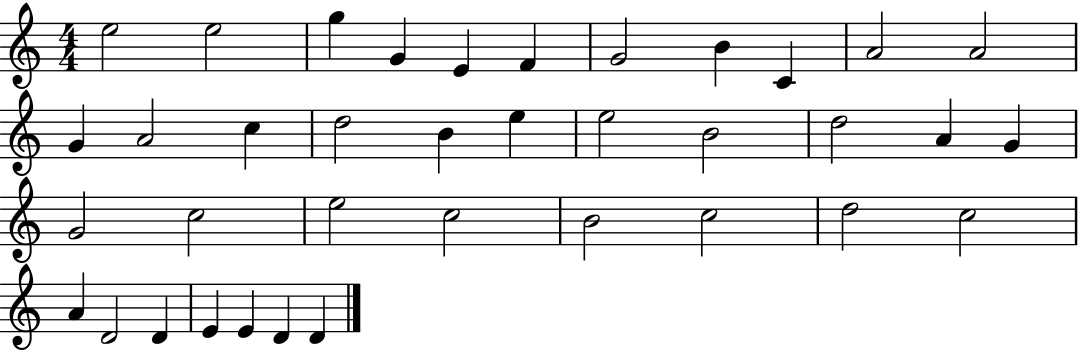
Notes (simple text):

E5/h E5/h G5/q G4/q E4/q F4/q G4/h B4/q C4/q A4/h A4/h G4/q A4/h C5/q D5/h B4/q E5/q E5/h B4/h D5/h A4/q G4/q G4/h C5/h E5/h C5/h B4/h C5/h D5/h C5/h A4/q D4/h D4/q E4/q E4/q D4/q D4/q